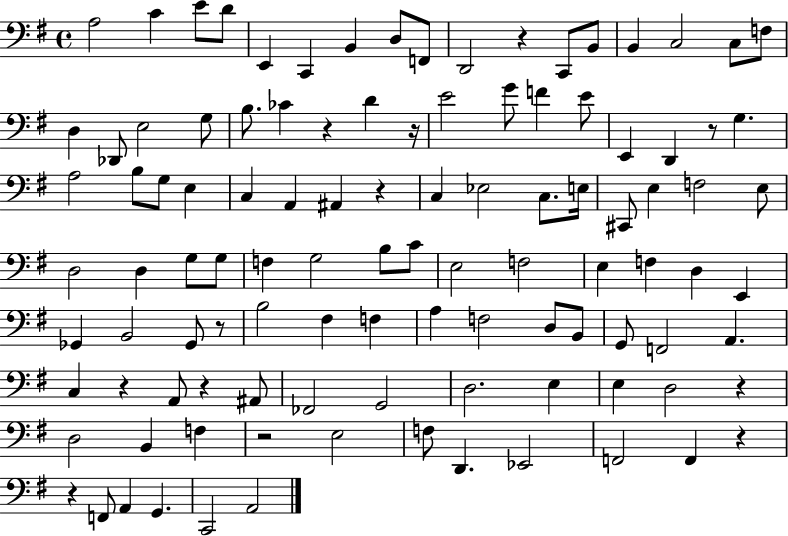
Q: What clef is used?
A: bass